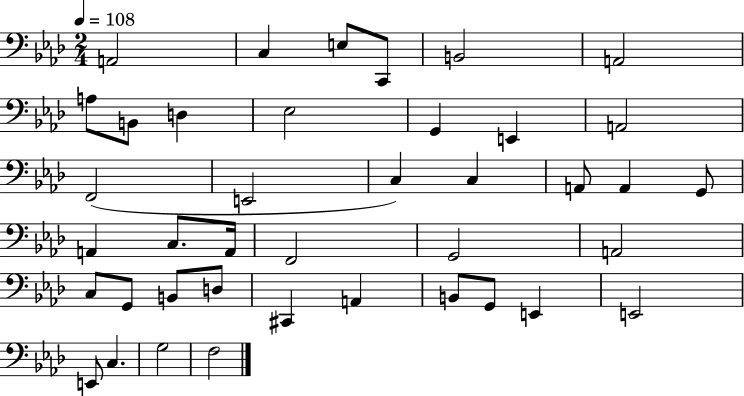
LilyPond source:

{
  \clef bass
  \numericTimeSignature
  \time 2/4
  \key aes \major
  \tempo 4 = 108
  a,2 | c4 e8 c,8 | b,2 | a,2 | \break a8 b,8 d4 | ees2 | g,4 e,4 | a,2 | \break f,2( | e,2 | c4) c4 | a,8 a,4 g,8 | \break a,4 c8. a,16 | f,2 | g,2 | a,2 | \break c8 g,8 b,8 d8 | cis,4 a,4 | b,8 g,8 e,4 | e,2 | \break e,8 c4. | g2 | f2 | \bar "|."
}